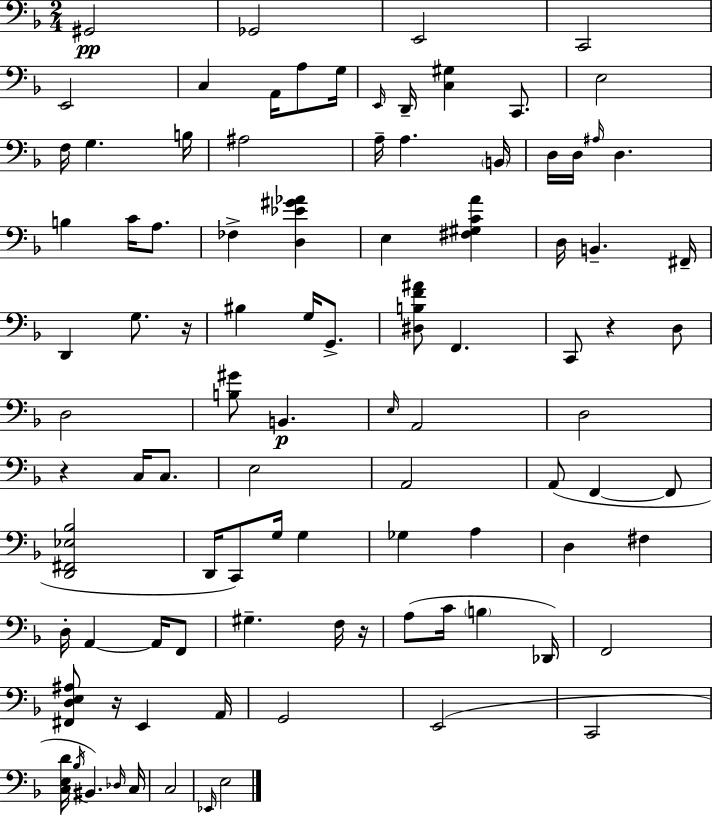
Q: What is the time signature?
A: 2/4